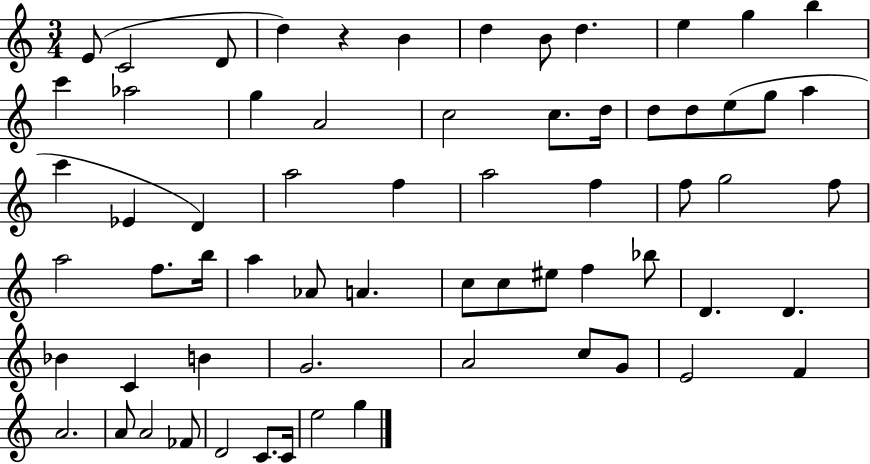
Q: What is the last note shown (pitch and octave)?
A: G5